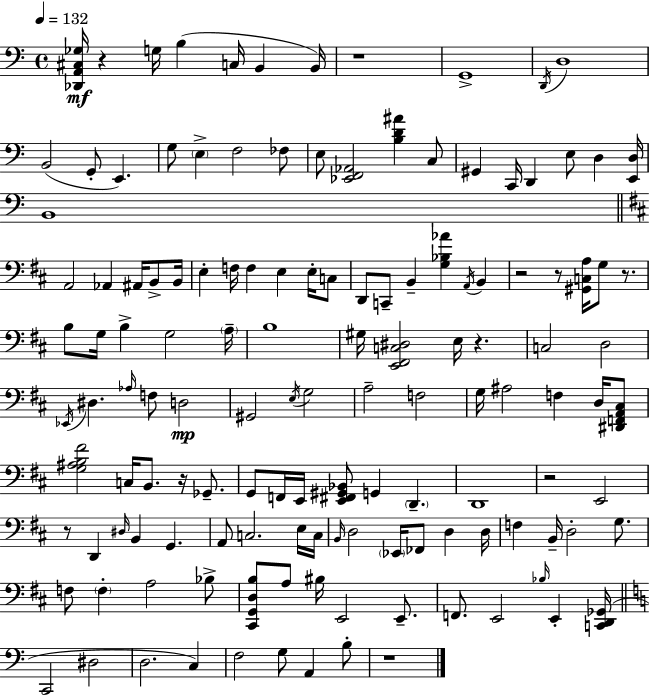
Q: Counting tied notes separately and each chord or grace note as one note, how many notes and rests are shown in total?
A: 134